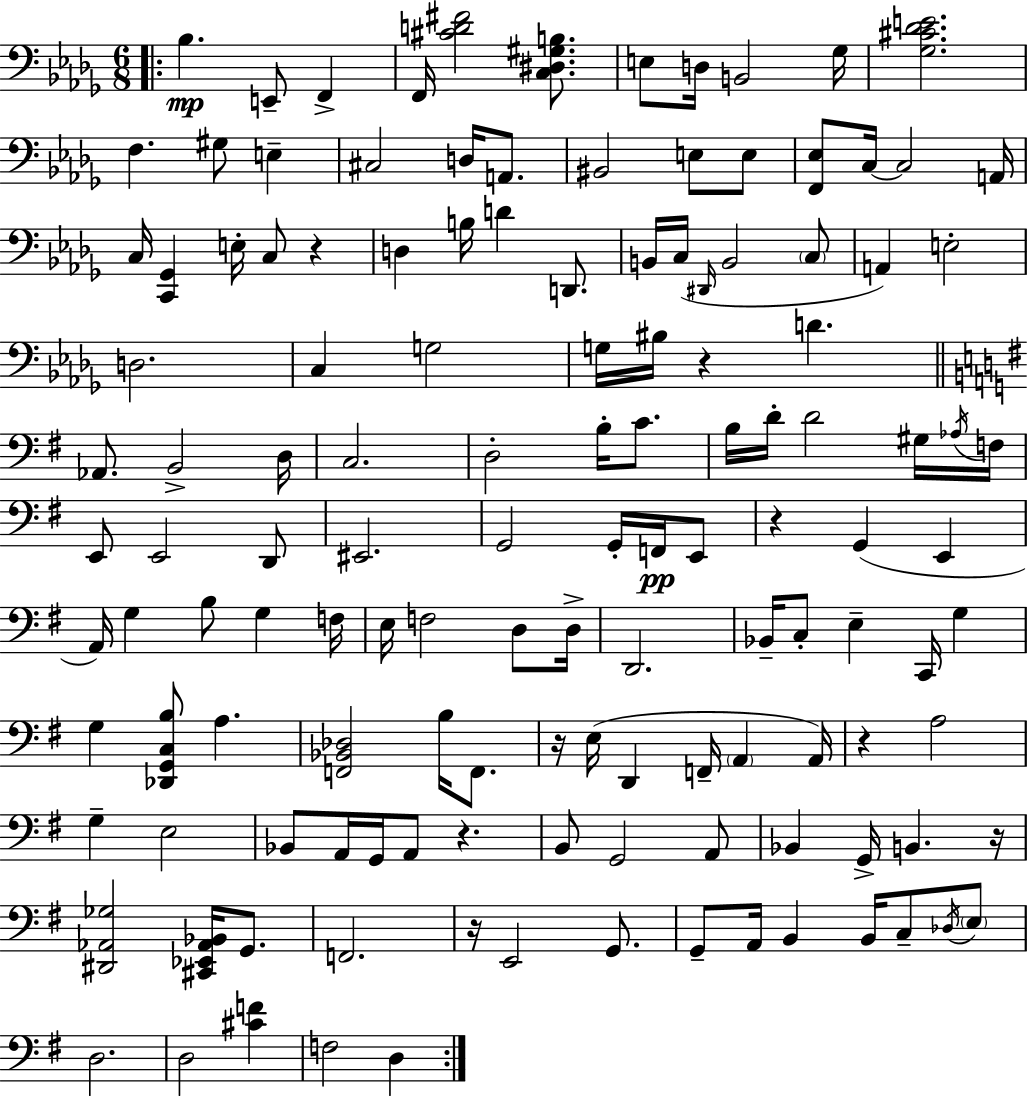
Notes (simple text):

Bb3/q. E2/e F2/q F2/s [C#4,D4,F#4]/h [C3,D#3,G#3,B3]/e. E3/e D3/s B2/h Gb3/s [Gb3,C#4,Db4,E4]/h. F3/q. G#3/e E3/q C#3/h D3/s A2/e. B#2/h E3/e E3/e [F2,Eb3]/e C3/s C3/h A2/s C3/s [C2,Gb2]/q E3/s C3/e R/q D3/q B3/s D4/q D2/e. B2/s C3/s {D#2/s} B2/h C3/e A2/q E3/h D3/h. C3/q G3/h G3/s B#3/s R/q D4/q. Ab2/e. B2/h D3/s C3/h. D3/h B3/s C4/e. B3/s D4/s D4/h G#3/s {Ab3/s} F3/s E2/e E2/h D2/e E#2/h. G2/h G2/s F2/s E2/e R/q G2/q E2/q A2/s G3/q B3/e G3/q F3/s E3/s F3/h D3/e D3/s D2/h. Bb2/s C3/e E3/q C2/s G3/q G3/q [Db2,G2,C3,B3]/e A3/q. [F2,Bb2,Db3]/h B3/s F2/e. R/s E3/s D2/q F2/s A2/q A2/s R/q A3/h G3/q E3/h Bb2/e A2/s G2/s A2/e R/q. B2/e G2/h A2/e Bb2/q G2/s B2/q. R/s [D#2,Ab2,Gb3]/h [C#2,Eb2,Ab2,Bb2]/s G2/e. F2/h. R/s E2/h G2/e. G2/e A2/s B2/q B2/s C3/e {Db3/s} E3/e D3/h. D3/h [C#4,F4]/q F3/h D3/q